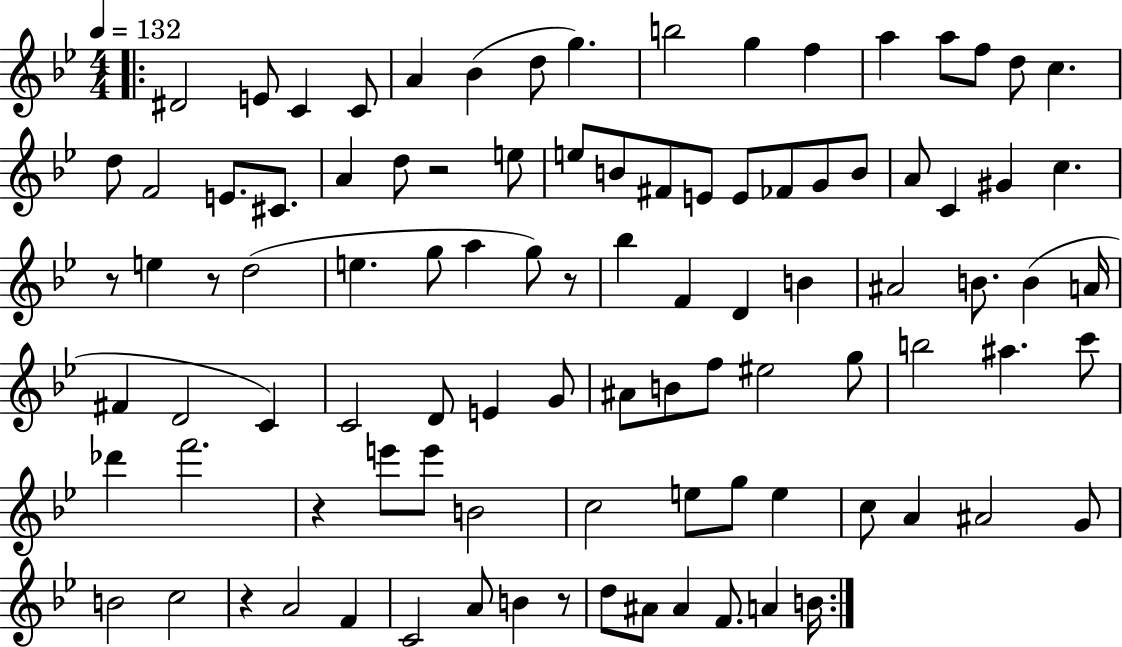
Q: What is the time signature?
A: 4/4